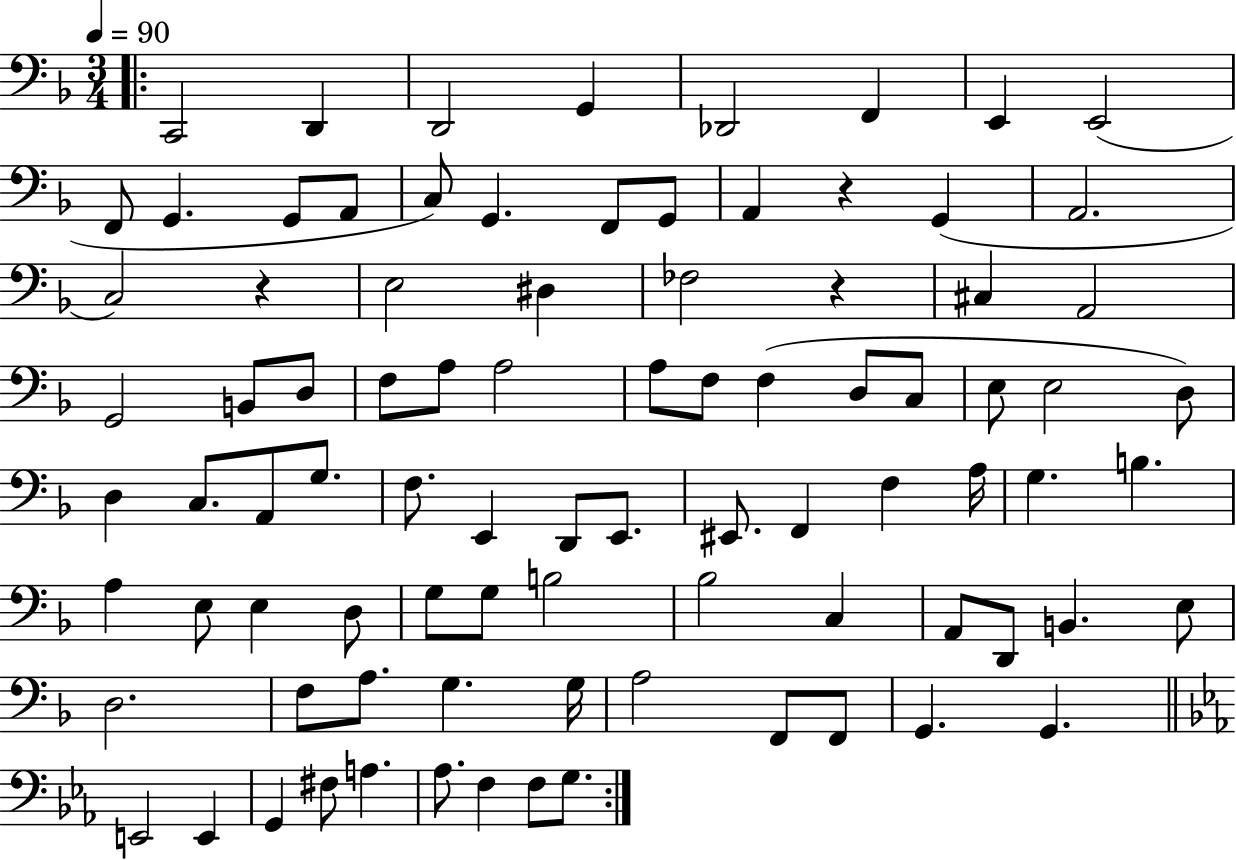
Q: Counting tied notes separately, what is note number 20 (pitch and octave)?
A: C3